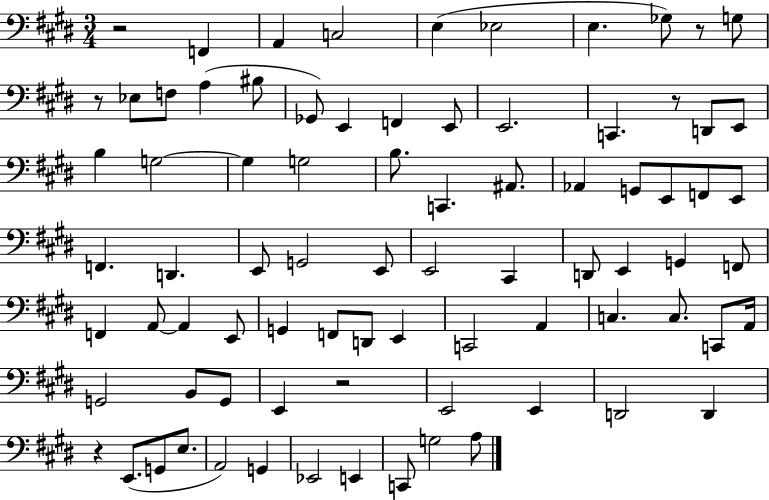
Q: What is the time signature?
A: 3/4